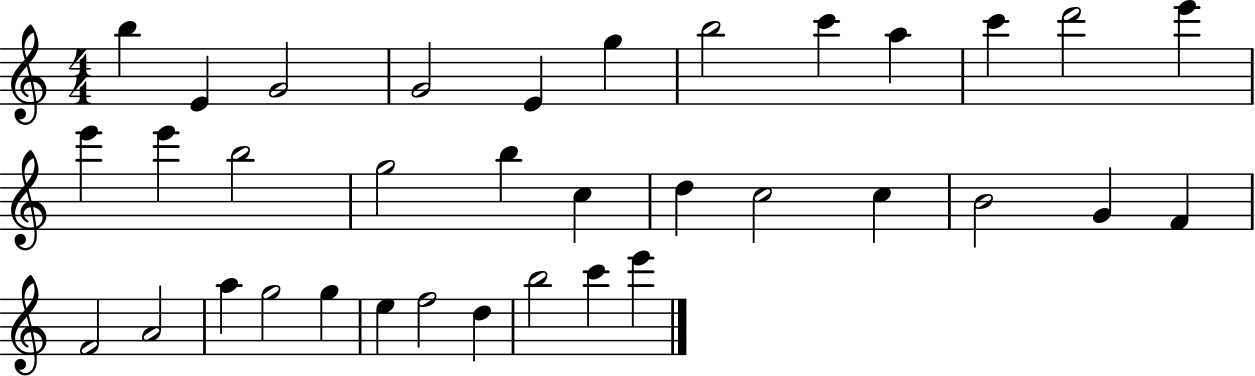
{
  \clef treble
  \numericTimeSignature
  \time 4/4
  \key c \major
  b''4 e'4 g'2 | g'2 e'4 g''4 | b''2 c'''4 a''4 | c'''4 d'''2 e'''4 | \break e'''4 e'''4 b''2 | g''2 b''4 c''4 | d''4 c''2 c''4 | b'2 g'4 f'4 | \break f'2 a'2 | a''4 g''2 g''4 | e''4 f''2 d''4 | b''2 c'''4 e'''4 | \break \bar "|."
}